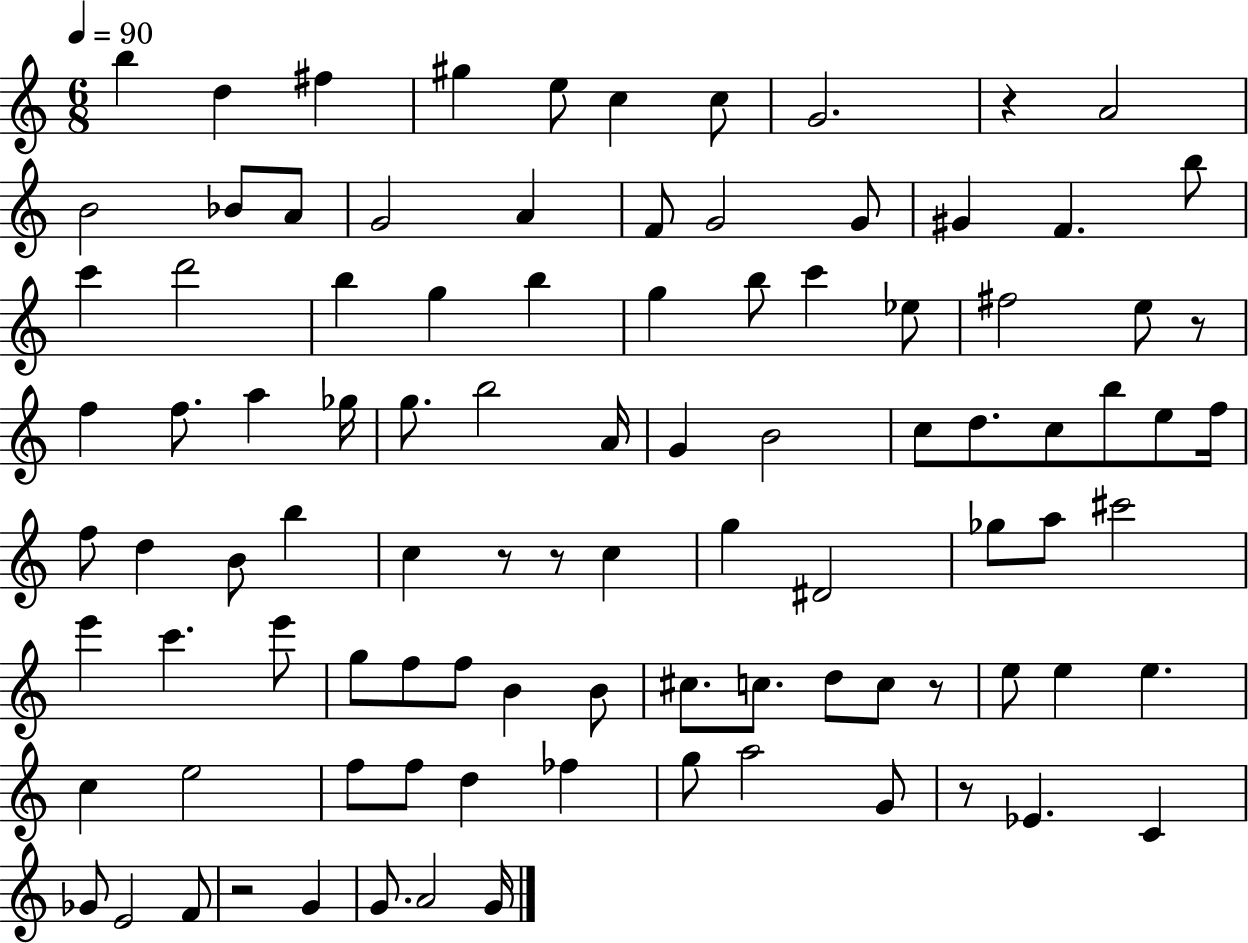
B5/q D5/q F#5/q G#5/q E5/e C5/q C5/e G4/h. R/q A4/h B4/h Bb4/e A4/e G4/h A4/q F4/e G4/h G4/e G#4/q F4/q. B5/e C6/q D6/h B5/q G5/q B5/q G5/q B5/e C6/q Eb5/e F#5/h E5/e R/e F5/q F5/e. A5/q Gb5/s G5/e. B5/h A4/s G4/q B4/h C5/e D5/e. C5/e B5/e E5/e F5/s F5/e D5/q B4/e B5/q C5/q R/e R/e C5/q G5/q D#4/h Gb5/e A5/e C#6/h E6/q C6/q. E6/e G5/e F5/e F5/e B4/q B4/e C#5/e. C5/e. D5/e C5/e R/e E5/e E5/q E5/q. C5/q E5/h F5/e F5/e D5/q Fb5/q G5/e A5/h G4/e R/e Eb4/q. C4/q Gb4/e E4/h F4/e R/h G4/q G4/e. A4/h G4/s